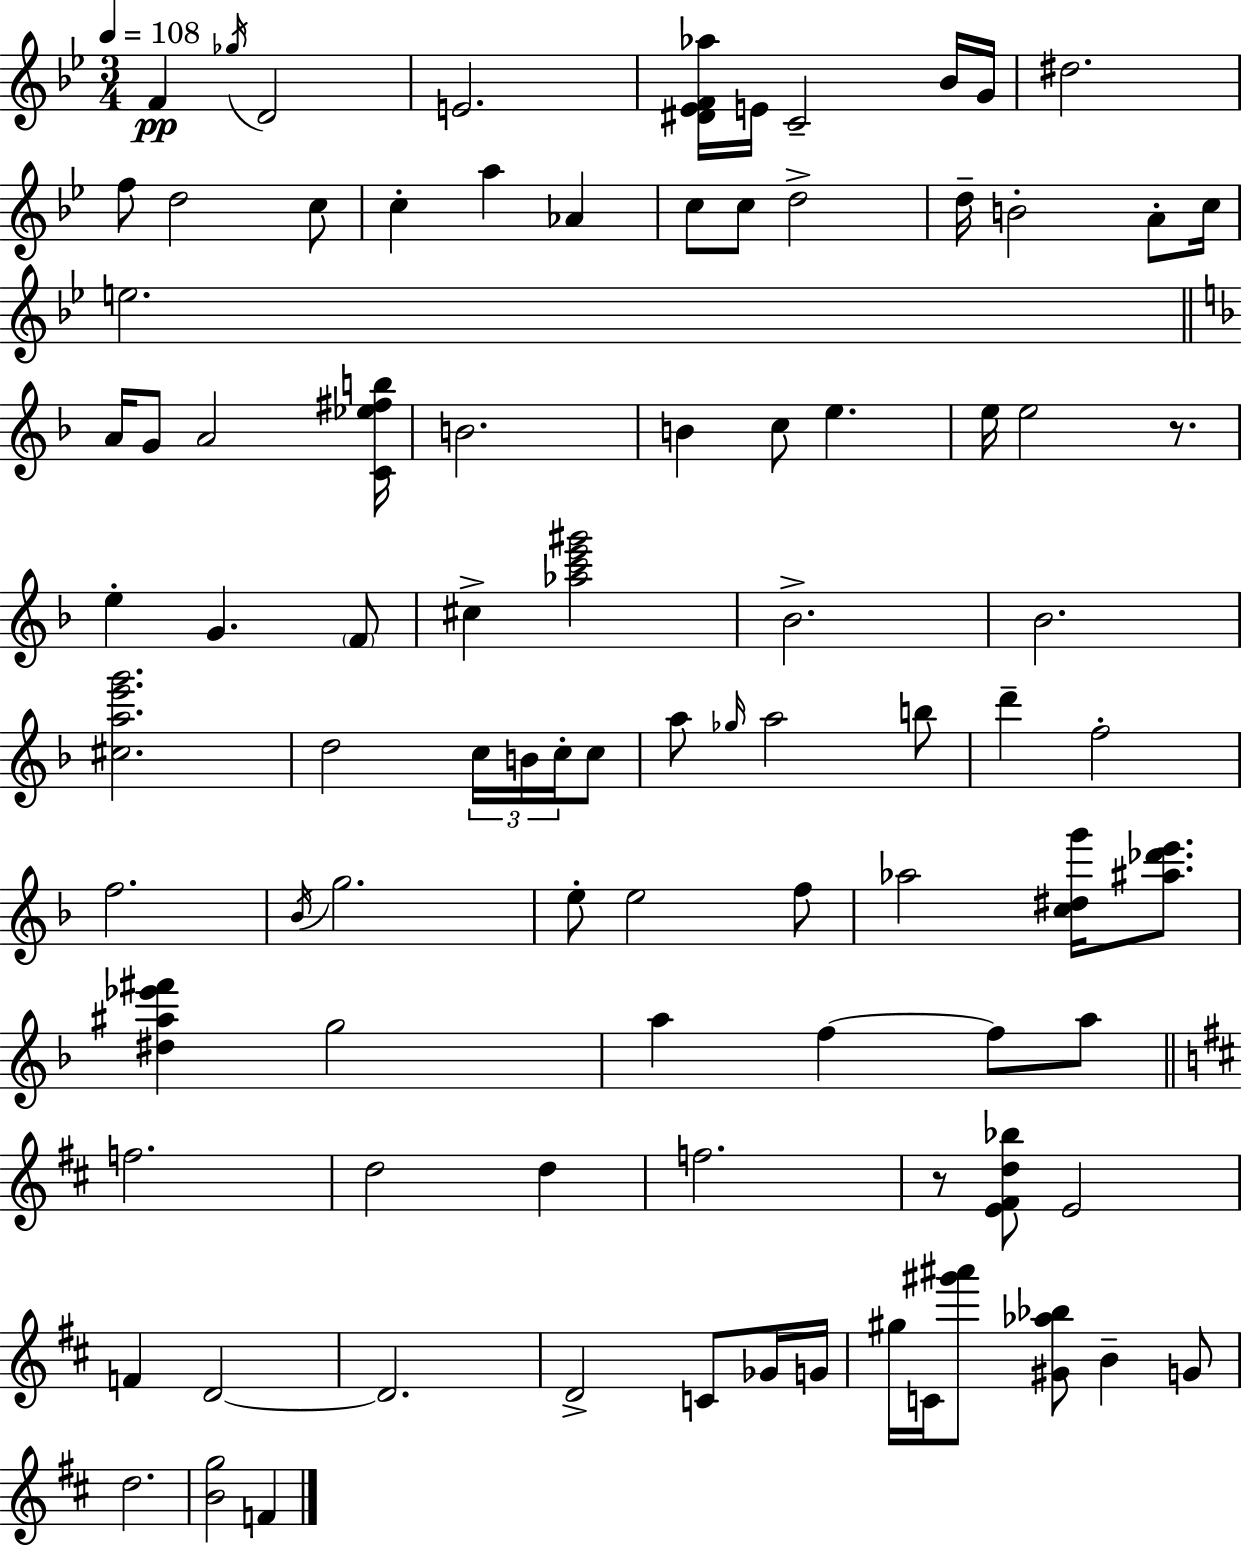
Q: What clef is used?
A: treble